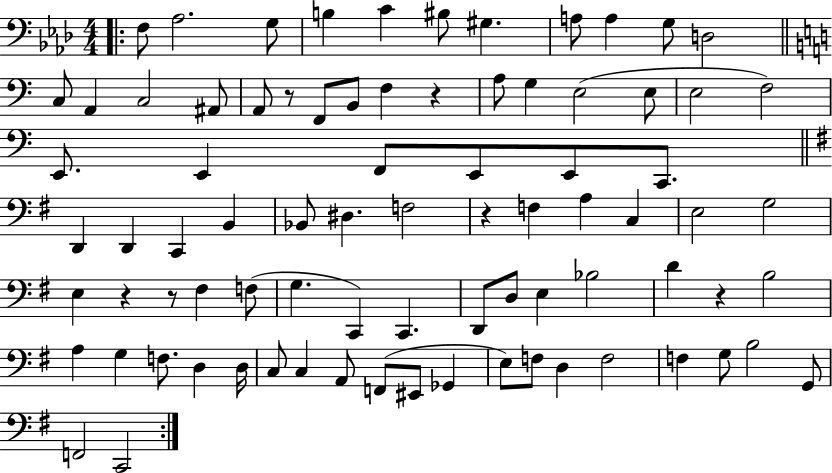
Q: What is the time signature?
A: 4/4